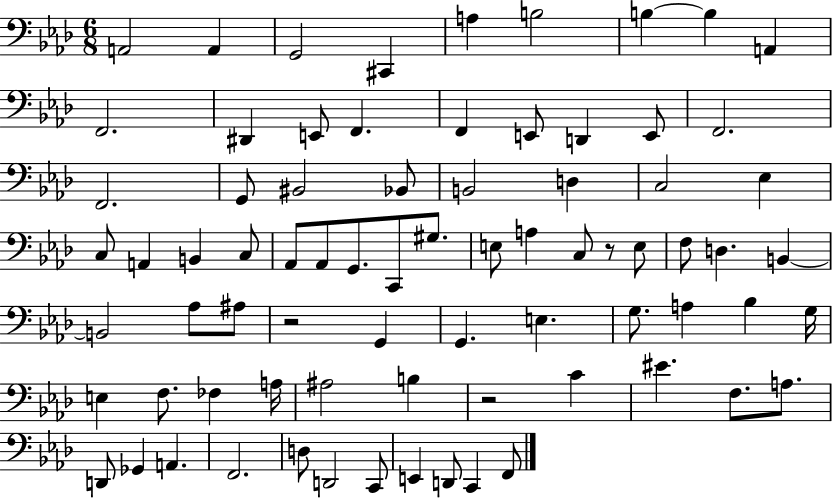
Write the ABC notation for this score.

X:1
T:
M:6/8
L:1/8
K:Ab clef=bass
=A,,4 =A,,2 | G,,4 ^C,,2 | =A,2 =B,4 | =B,2- =B,2 =A,,2 |
F,,6 | ^D,,2 =E,, F,,3 | F,,2 =E,, =D,,2 =E,, | F,,6 |
F,,6 | G,, ^B,,4 _B,, | =B,,4 =D,2 | C,4 E,2 |
C, =A,,2 =B,,2 C, | A,, A,, G,,3/2 C,, ^G,3/2 | =E, =A,2 C, z =E, | F, =D,3 =B,,2- |
=B,,4 A, ^A, | z4 G,,2 | G,,3 =E,3 | G,3/2 =A,2 B,2 G,/2 |
=E,2 F,3/2 _F,2 =A,/2 | ^A,4 =B,2 | z4 C2 | ^E3 F,3/2 =A,3/2 |
=D,, _G,,2 =A,,3 | F,,6 | =D, =D,,4 C,, | =E,,2 =D,, C,,2 F,, |]